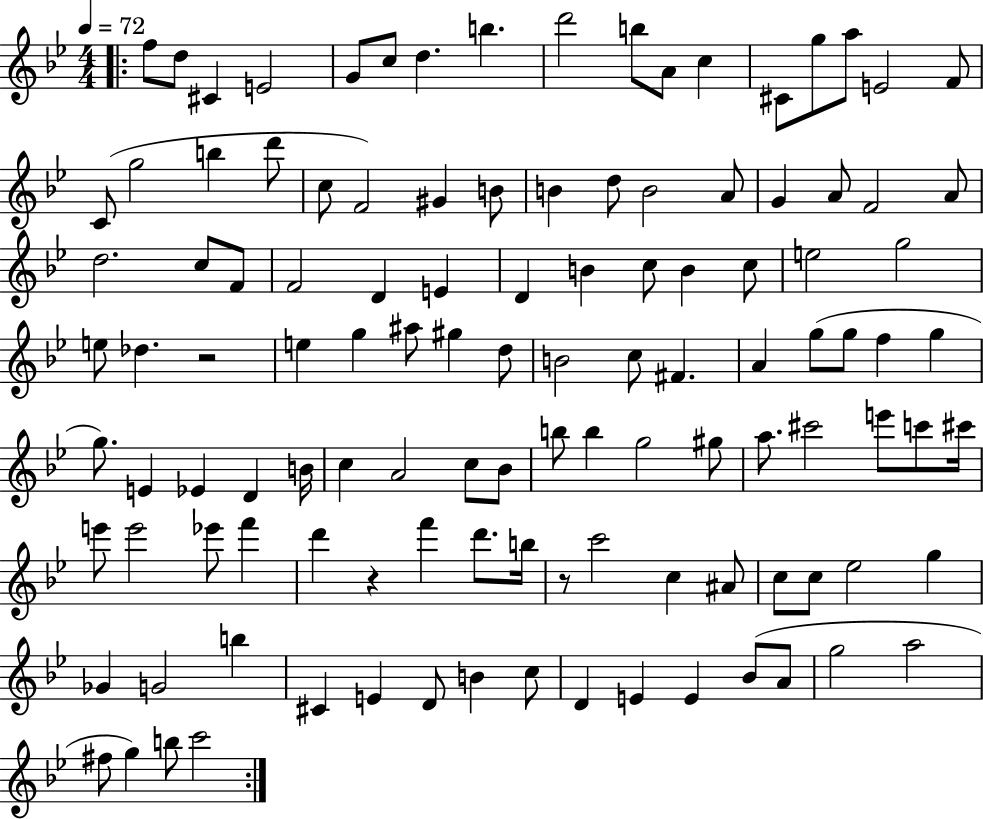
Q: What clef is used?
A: treble